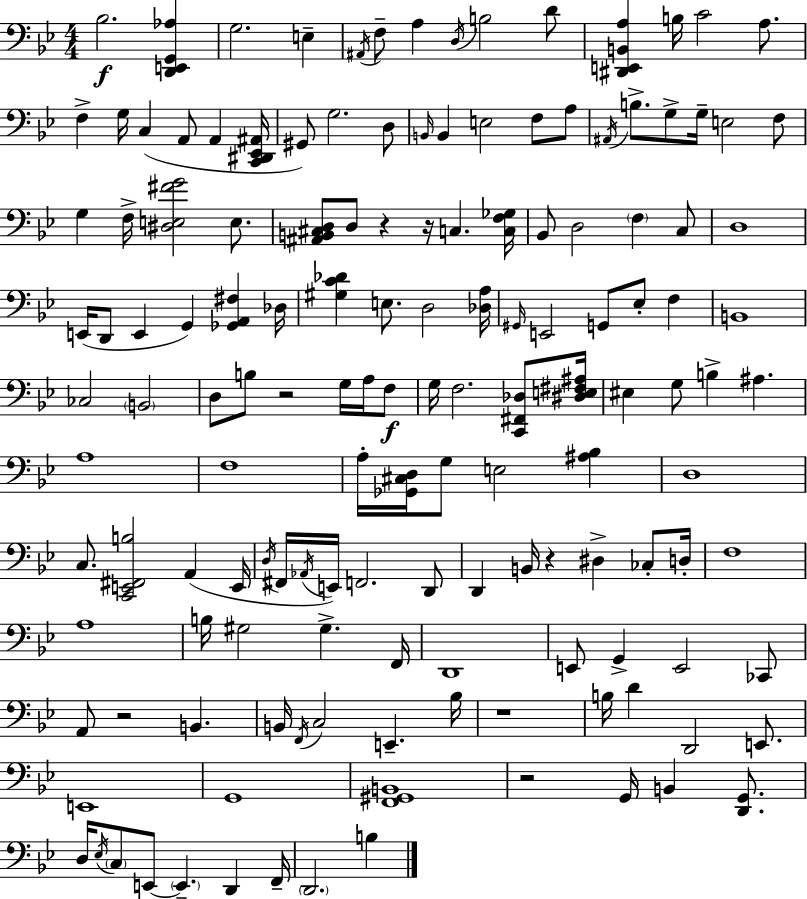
Bb3/h. [D2,E2,G2,Ab3]/q G3/h. E3/q {A#2/s} F3/e A3/q {D3/s} B3/h D4/e [D#2,E2,B2,A3]/q B3/s C4/h A3/e. F3/q G3/s C3/q A2/e A2/q [C2,D#2,Eb2,A#2]/s G#2/e G3/h. D3/e {B2/s} B2/q E3/h F3/e A3/e {A#2/s} B3/e. G3/e G3/s E3/h F3/e G3/q F3/s [D#3,E3,F#4,G4]/h E3/e. [A#2,B2,C#3,D3]/e D3/e R/q R/s C3/q. [C3,F3,Gb3]/s Bb2/e D3/h F3/q C3/e D3/w E2/s D2/e E2/q G2/q [Gb2,A2,F#3]/q Db3/s [G#3,C4,Db4]/q E3/e. D3/h [Db3,A3]/s {G#2/s} E2/h G2/e Eb3/e F3/q B2/w Cb3/h B2/h D3/e B3/e R/h G3/s A3/s F3/e G3/s F3/h. [C2,F#2,Db3]/e [D#3,E3,F#3,A#3]/s E#3/q G3/e B3/q A#3/q. A3/w F3/w A3/s [Gb2,C#3,D3]/s G3/e E3/h [A#3,Bb3]/q D3/w C3/e. [C2,E2,F#2,B3]/h A2/q E2/s {D3/s} F#2/s {Ab2/s} E2/s F2/h. D2/e D2/q B2/s R/q D#3/q Cb3/e D3/s F3/w A3/w B3/s G#3/h G#3/q. F2/s D2/w E2/e G2/q E2/h Cb2/e A2/e R/h B2/q. B2/s {F2/s} C3/h E2/q. Bb3/s R/w B3/s D4/q D2/h E2/e. E2/w G2/w [F2,G#2,B2]/w R/h G2/s B2/q [D2,G2]/e. D3/s {Eb3/s} C3/e E2/e E2/q. D2/q F2/s D2/h. B3/q